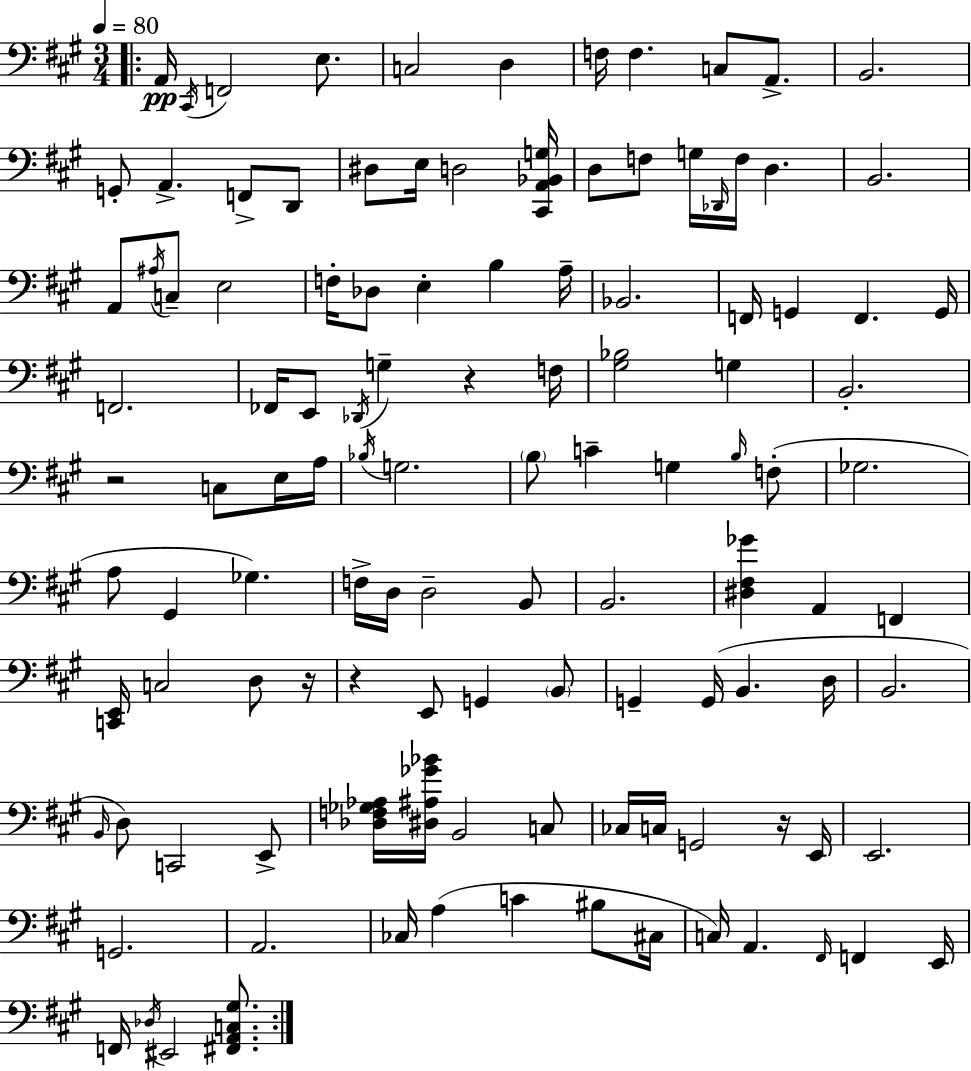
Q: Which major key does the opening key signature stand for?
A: A major